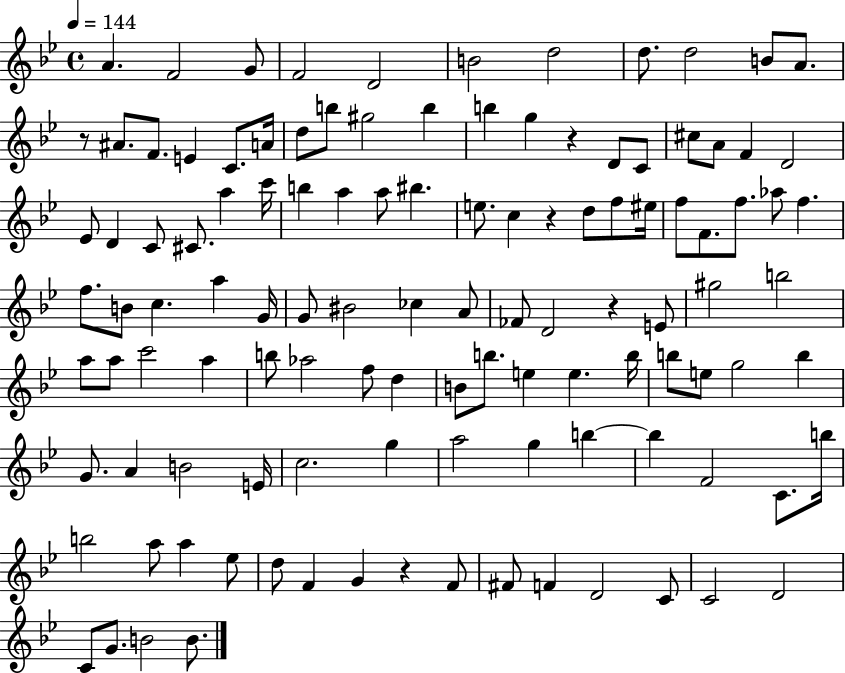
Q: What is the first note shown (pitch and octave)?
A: A4